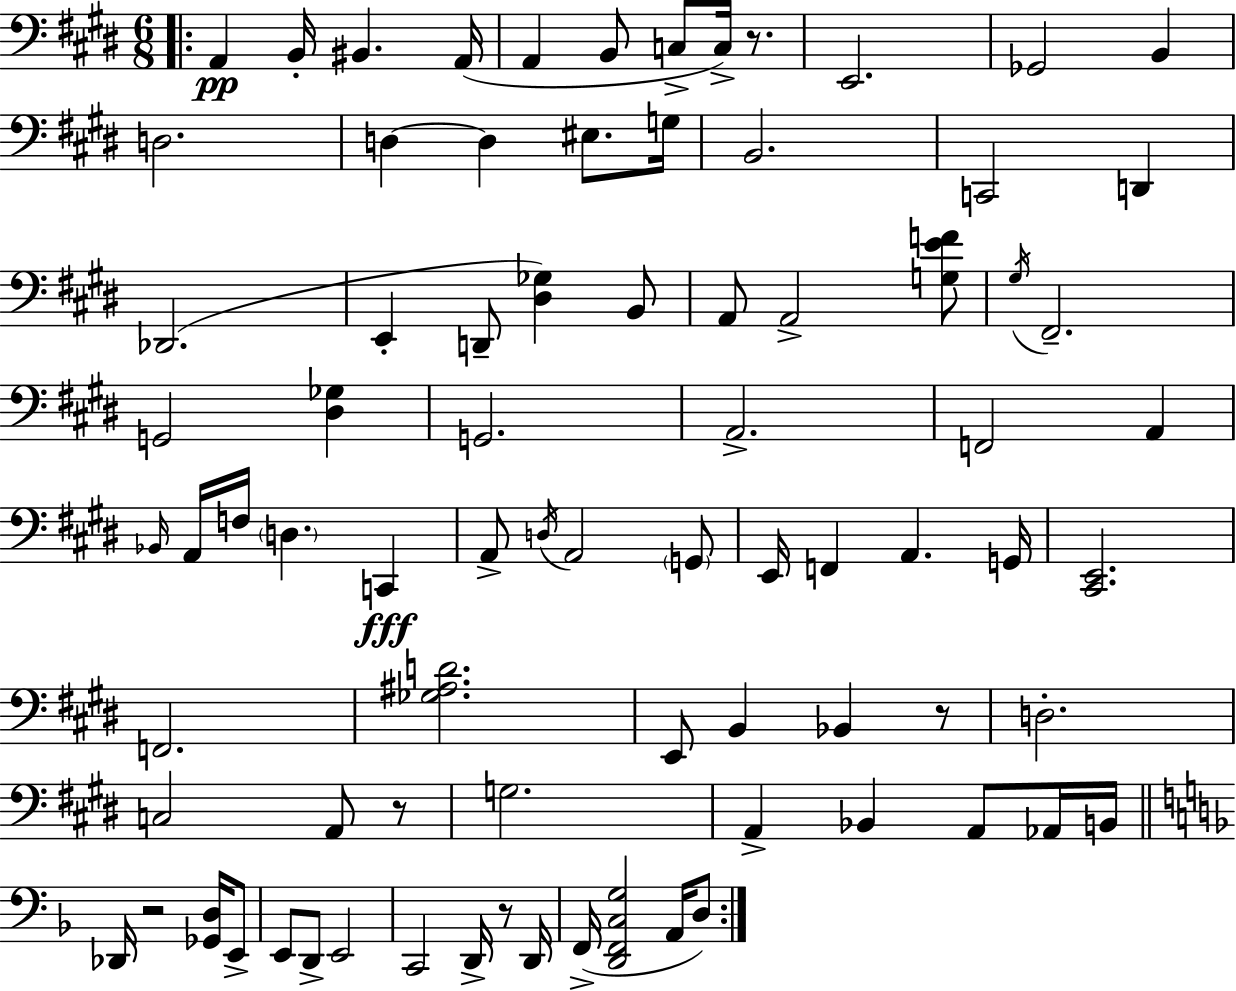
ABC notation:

X:1
T:
M:6/8
L:1/8
K:E clef=bass
|: !pp!A,,2 .B,,/2 ^B,,3 (A,,/2 | A,,2 B,, !accent!=C, !accent!=C,/2) z3/2 | E,,6 | _G,,4 B,,2 |
=D,6 | =D,2- =D,2 ^E,3/2 =G,/2 | B,,6 | =C,,4 =D,,2 |
(_D,,6 | .E,,2 !tenuto!=D,, [^D,_G,]2) B,, | A,, !accent!A,,4 [=G,E=F] | {/G,/2} !tenuto!F,,6 |
=G,,4 [D,_G,]2 | =G,,6 | !accent!A,,6 | =F,,4 A,,2 |
{_B,,/2} A,,/2 =F,/2 =D,3 !fff!=C,,2 | !accent!A,, {/=D,/2} A,,4 =G,, | E,,/2 =F,,2 A,,3 =G,,/2 | [C,,E,,]6 |
=F,,6 | [_G,^A,=D]6 | E,, B,,2 _B,,2 z | .=D,6 |
=C,4 A,, z | =G,6 | !accent!A,,2 _B,,2 A,, _A,,/2 =B,,/2 ||
K:Dm clef=bass
_D,,/2 z4 [_G,,=D,]/2 !accent!E,, | E,, !accent!D,, E,,4 | C,,4 !accent!D,,/2 z D,,/2 | (!accent!F,,/2 [D,,F,,C,G,]4 A,,/2 D,) :|